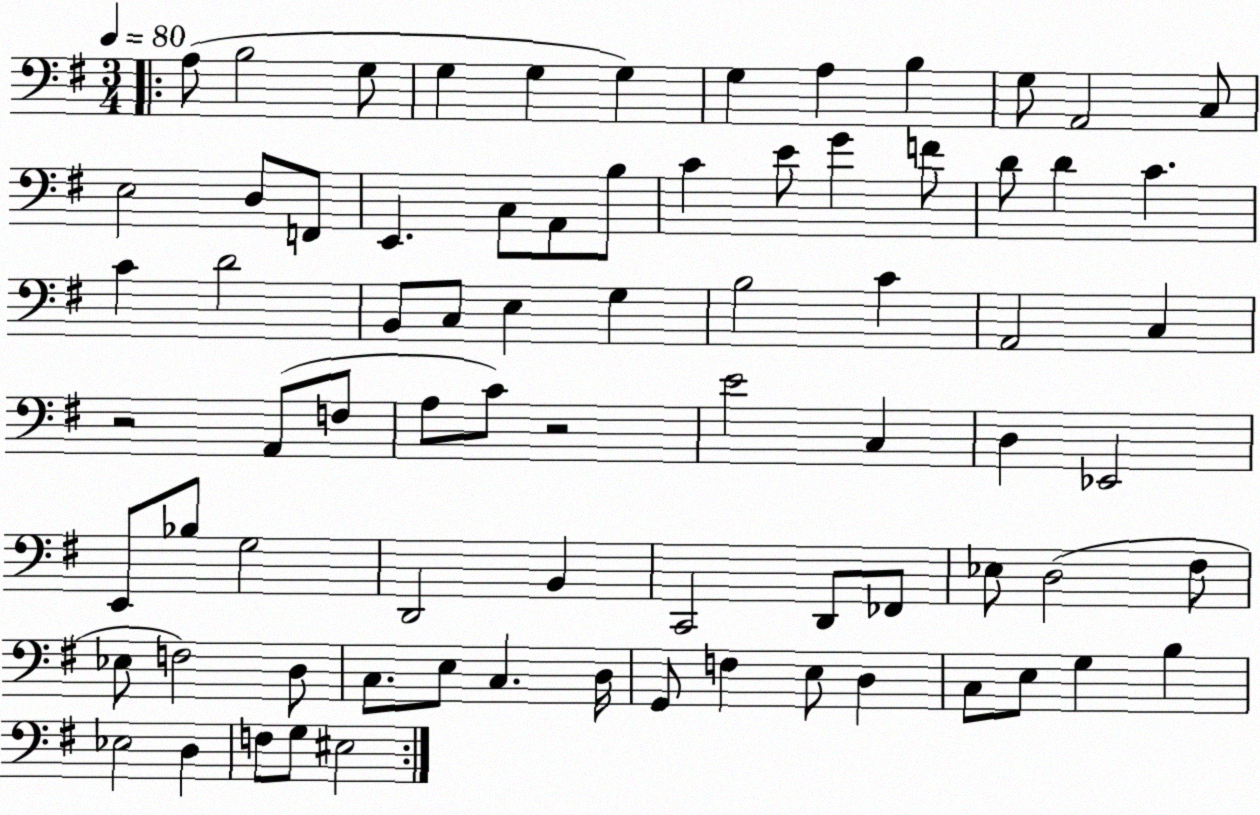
X:1
T:
M:3/4
L:1/8
Q:1/4=80
K:G clef=bass
|: (A, B,4 G, | G,2 G,2 G,2) | G,2 A,2 B,2 | G, A,,4 C, |
E,4 D, =F,, | E,,3 C, A,, B, | C2 E G2 =F | D D2 C3 |
C2 D4 | B,, C, E,2 G,2 | B,4 C2 | A,,4 C,2 |
z4 (A,, =F, | A, C) z4 | E4 C,2 | D,2 _E,,4 |
E,, _B, G,4 | D,,4 B,,2 | C,,4 D,, _F,, | _E, (D,4 F, |
_E, =F,4) D, | C,3/2 E, C,3 D,/2 | G,, =F,2 E, D,2 | C, E, G,2 B,2 |
_E,4 D,2 | =F, G, ^E,4 :|